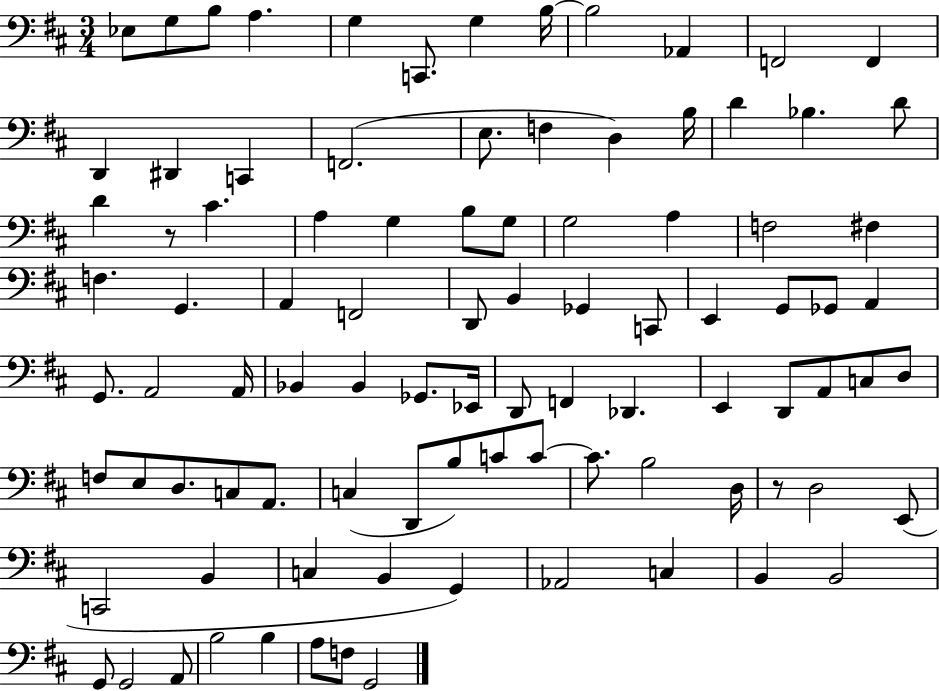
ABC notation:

X:1
T:
M:3/4
L:1/8
K:D clef=bass
_E, G, B, A,3 | G,2 =C,,3/2 G,2 B,/2- | B,4 _A,,2 | =F,,4 =F,,2 |
D,,2 ^D,,2 =C,,2 | (=F,,6 | E,3/2 =F,2 D,2) B,/2 | D2 _B,3 D |
D2 z C3 | A,2 G,2 B, G, | G,4 A,2 | =F,4 ^F,2 |
=F,3 G,,3 | A,,2 =F,,4 | D,, B,,2 _G,,2 =C,, | E,,2 G,, _G,, A,,2 |
G,,3/2 A,,4 A,,/2 | _B,,2 _B,,2 _G,,3/2 _E,,/2 | D,, =F,,2 _D,,3 | E,,2 D,, A,, =C, D, |
=F, E, D,3/2 =C, A,,3/2 | (=C,2 D,, B,) =C =C- | =C3/2 B,4 D,/2 | z D,4 (E,, |
=C,,4 B,,2 | =C,2 B,,2 G,,2) | _A,,4 =C,2 | B,,2 B,,4 |
G,, G,,4 A,, | B,4 B,2 | A, =F, G,,4 |]